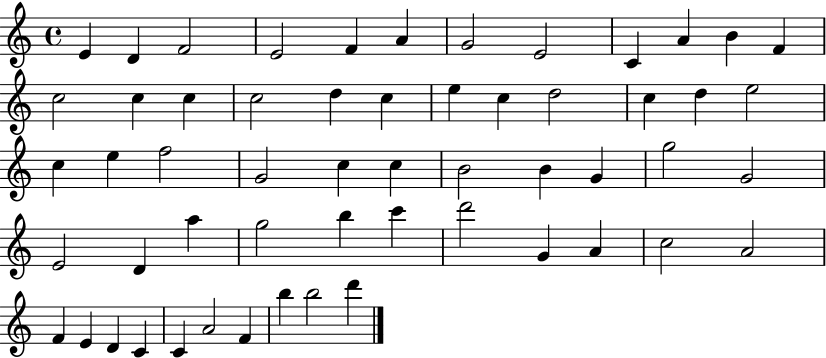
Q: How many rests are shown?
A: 0